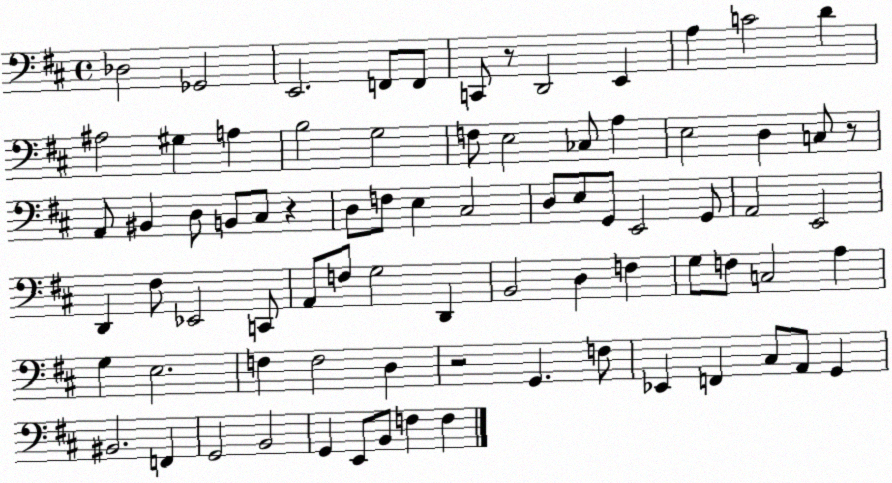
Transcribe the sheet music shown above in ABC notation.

X:1
T:
M:C
L:1/8
K:D clef=bass
_D,4 _G,,4 | E,,6 =F,, =F,, | =C,, z D,,4 E,,2 | A,2 =C4 D2 |
^A,4 ^G,2 =A,2 | B,4 G,4 | =F, E,4 _C, A,2 | E,4 D,2 =C, z |
A,, ^B,,2 D, =B,, C, z2 | D, =F, E,2 C,4 | D, E, G,, E,,4 G,, | A,,4 E,,4 |
D,,2 F, _E,,4 =C,, | A,, =F, G,4 D,,2 | B,,4 D,2 =F,2 | G, =F, =C,4 A,2 |
G,2 E,6 | =F,2 =F,4 D,2 | z4 G,,3 =F, | _E,,2 =F,,2 C, A,, G,,2 |
^B,,6 =F,,2 | G,,4 B,,4 | G,,2 E,, B,, =F,2 =F,2 |]